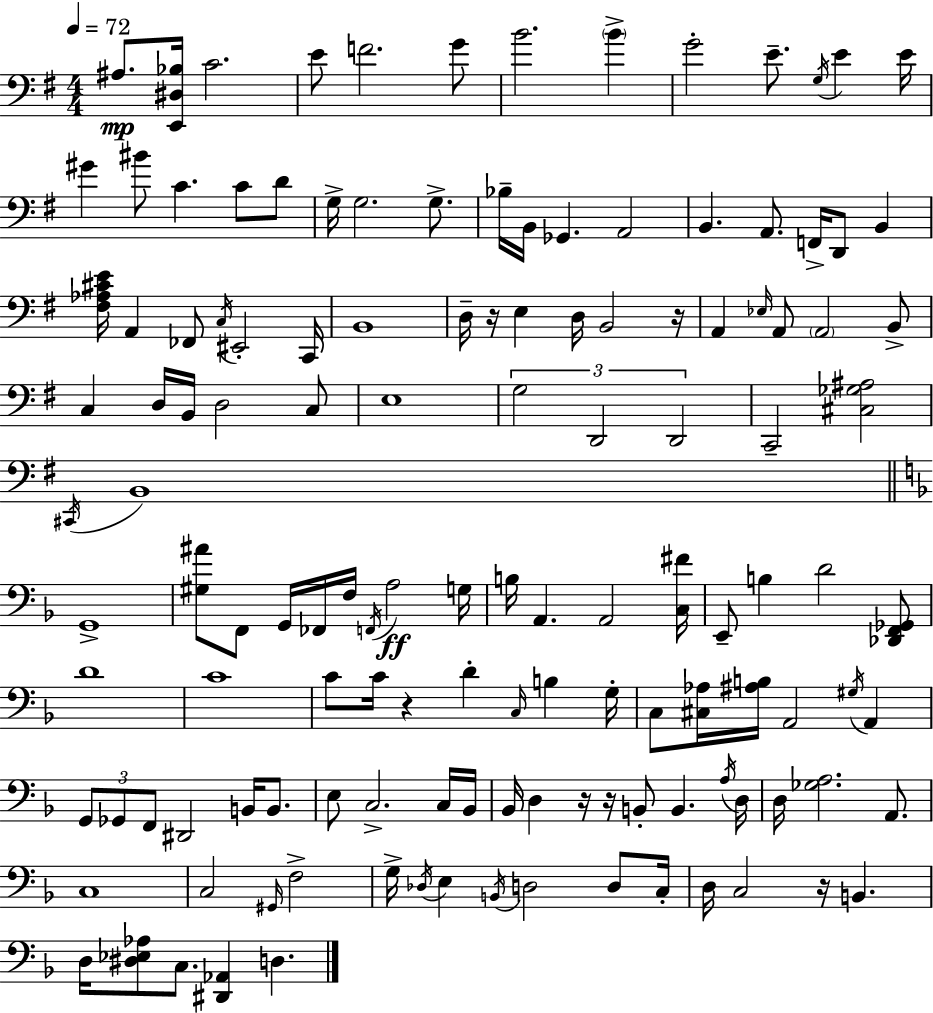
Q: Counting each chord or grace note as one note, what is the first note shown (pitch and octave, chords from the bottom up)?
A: A#3